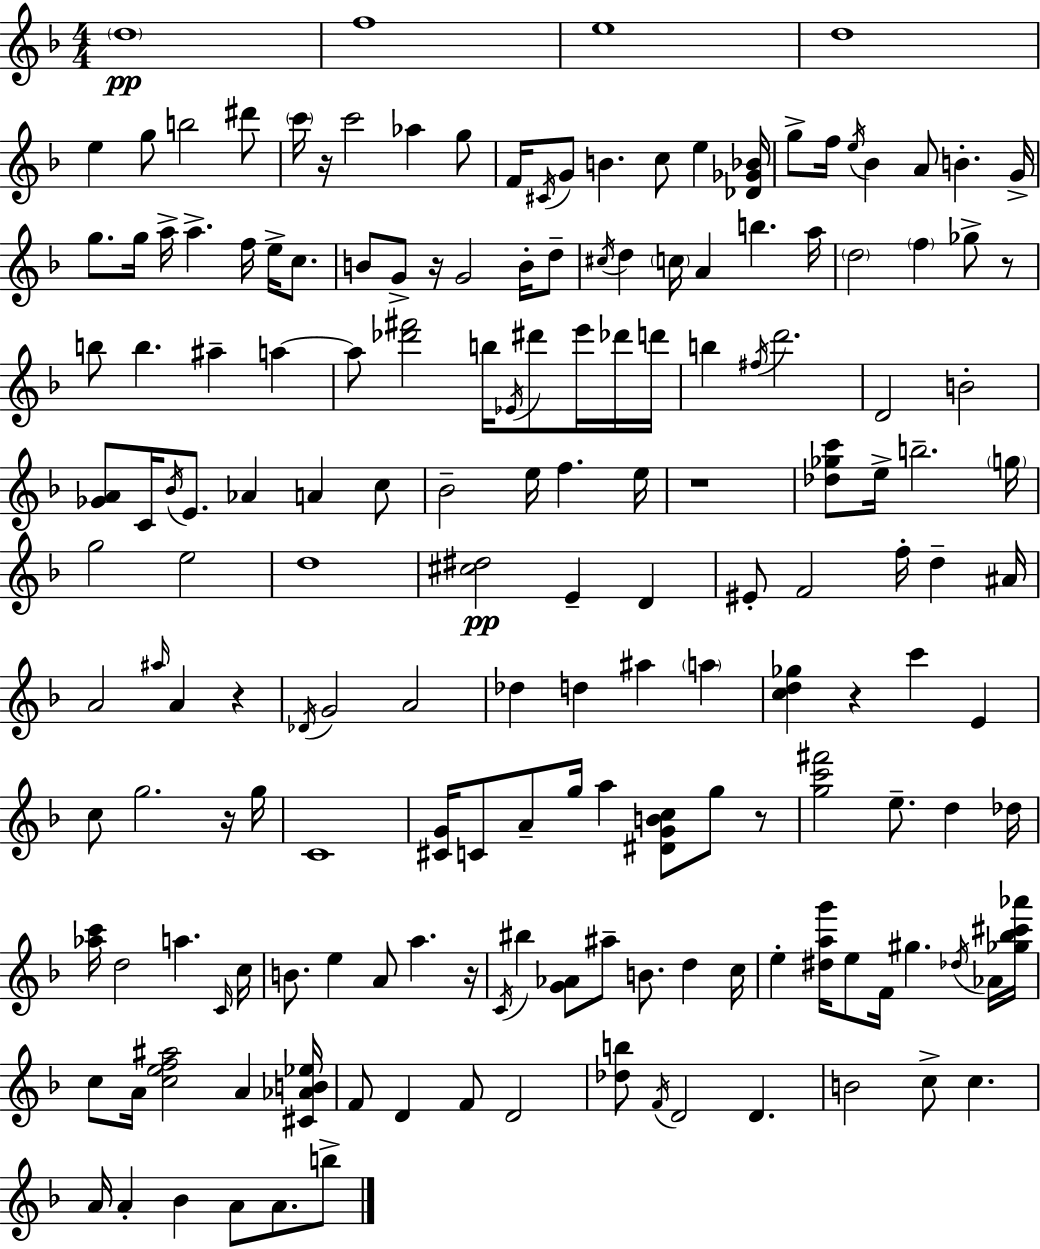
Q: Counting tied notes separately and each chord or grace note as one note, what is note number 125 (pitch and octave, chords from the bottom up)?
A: E5